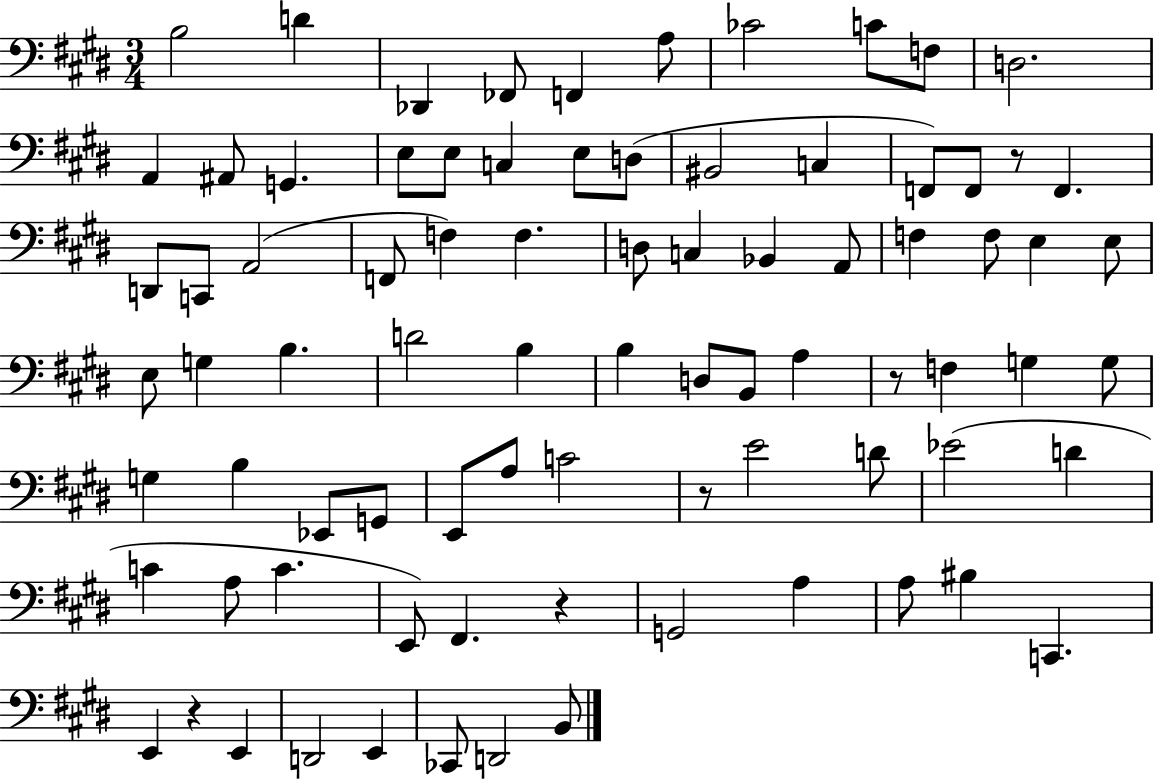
B3/h D4/q Db2/q Fb2/e F2/q A3/e Cb4/h C4/e F3/e D3/h. A2/q A#2/e G2/q. E3/e E3/e C3/q E3/e D3/e B#2/h C3/q F2/e F2/e R/e F2/q. D2/e C2/e A2/h F2/e F3/q F3/q. D3/e C3/q Bb2/q A2/e F3/q F3/e E3/q E3/e E3/e G3/q B3/q. D4/h B3/q B3/q D3/e B2/e A3/q R/e F3/q G3/q G3/e G3/q B3/q Eb2/e G2/e E2/e A3/e C4/h R/e E4/h D4/e Eb4/h D4/q C4/q A3/e C4/q. E2/e F#2/q. R/q G2/h A3/q A3/e B#3/q C2/q. E2/q R/q E2/q D2/h E2/q Cb2/e D2/h B2/e